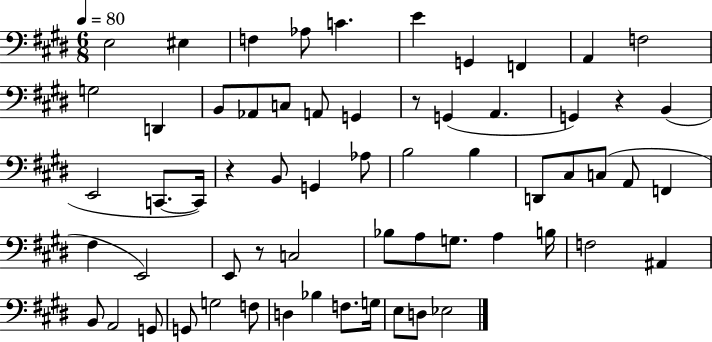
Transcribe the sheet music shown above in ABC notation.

X:1
T:
M:6/8
L:1/8
Q:1/4=80
K:E clef=bass
E,4 ^E,2 | =F,2 _A, =C3 | E2 =G,,2 =F,,2 | A,,2 =F,4 |
=G,4 =D,,2 | B,, _A,, =C, =A,, =G,,2 | z (=G,,2 A,,3 | =G,,2) z2 (B,,2 |
E,,4 =C,,3/2- =C,,/2) | z2 B,, =G,,2 _A, | B,4 B,2 | =D,, C, (=C, A,, =F,,2 |
F,2 E,,4) | E,, z =C,4 | _B, A, =G,3/2 A,2 =B,/2 | =F,4 ^A,,2 |
B,, A,,4 =G,, | =G,, =G,4 =F, | =D,2 _B,2 =F,3/2 =G,/2 | E, =D, _E,4 |]